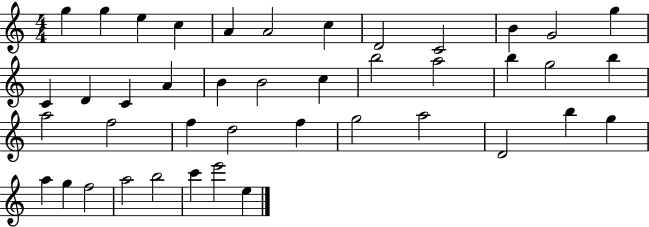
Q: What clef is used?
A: treble